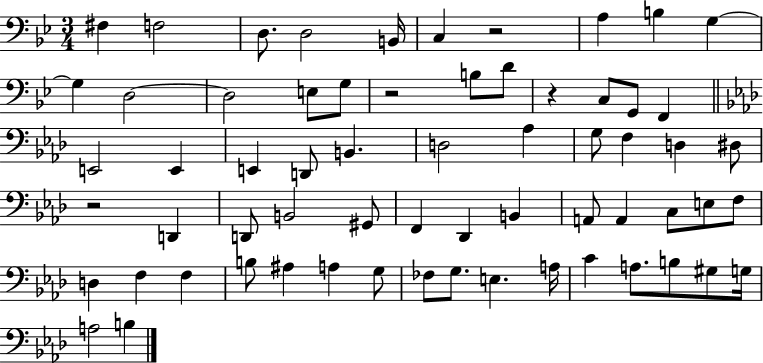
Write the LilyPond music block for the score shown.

{
  \clef bass
  \numericTimeSignature
  \time 3/4
  \key bes \major
  fis4 f2 | d8. d2 b,16 | c4 r2 | a4 b4 g4~ | \break g4 d2~ | d2 e8 g8 | r2 b8 d'8 | r4 c8 g,8 f,4 | \break \bar "||" \break \key aes \major e,2 e,4 | e,4 d,8 b,4. | d2 aes4 | g8 f4 d4 dis8 | \break r2 d,4 | d,8 b,2 gis,8 | f,4 des,4 b,4 | a,8 a,4 c8 e8 f8 | \break d4 f4 f4 | b8 ais4 a4 g8 | fes8 g8. e4. a16 | c'4 a8. b8 gis8 g16 | \break a2 b4 | \bar "|."
}